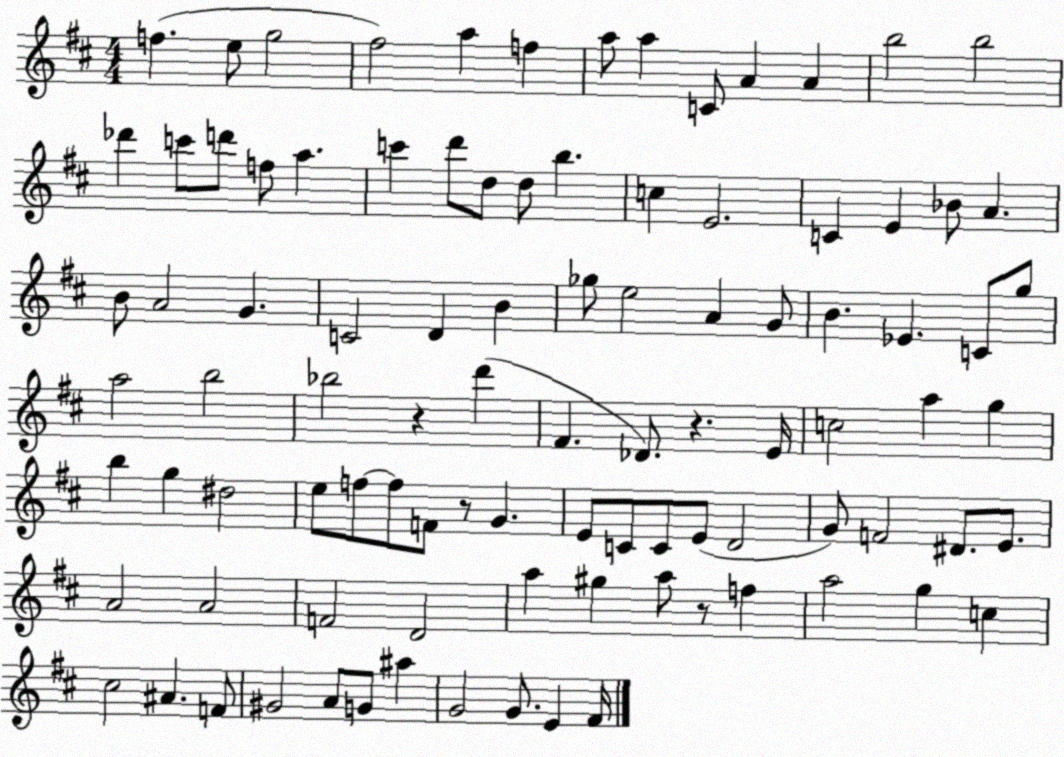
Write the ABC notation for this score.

X:1
T:
M:4/4
L:1/8
K:D
(=f3 e g4 | f4) a2 =f2 | a a2 =C A2 A2 | b4 b4 |
_d'2 =c' =d' =f a3 | =c'2 d' d d b3 | =c2 E6 | =C2 E2 _B A3 |
B A4 G3 | =C4 D2 B2 | _g e4 A2 =G | B3 _E3 =C g |
a4 b4 | _b4 z2 (d'2 | F3 _D3/2) z3 E/2 | =c4 a2 g2 |
b2 g2 ^d4 | e =f- =f =F z G3 | E =C =C (E D4 | G) =F4 ^D3/2 E3/2 |
A4 A4 | =F4 D4 | a2 ^g2 a z =f2 | a4 g2 =c2 |
c4 ^A3 =F | ^G4 A =G ^a2 | G4 G3/2 E2 F/2 |]